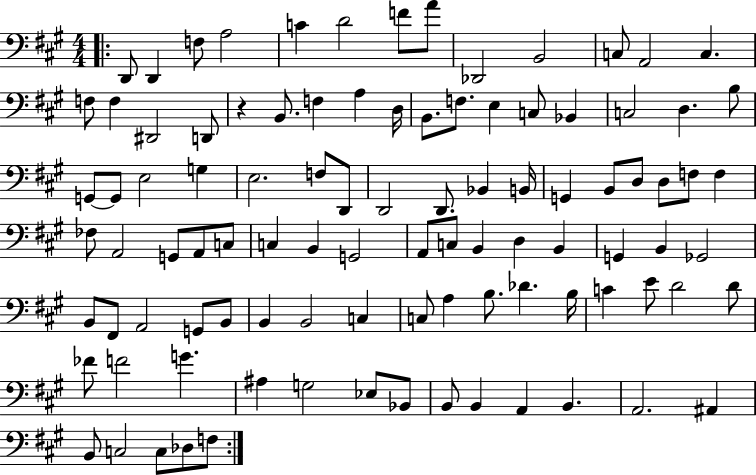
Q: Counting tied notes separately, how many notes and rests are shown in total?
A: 98